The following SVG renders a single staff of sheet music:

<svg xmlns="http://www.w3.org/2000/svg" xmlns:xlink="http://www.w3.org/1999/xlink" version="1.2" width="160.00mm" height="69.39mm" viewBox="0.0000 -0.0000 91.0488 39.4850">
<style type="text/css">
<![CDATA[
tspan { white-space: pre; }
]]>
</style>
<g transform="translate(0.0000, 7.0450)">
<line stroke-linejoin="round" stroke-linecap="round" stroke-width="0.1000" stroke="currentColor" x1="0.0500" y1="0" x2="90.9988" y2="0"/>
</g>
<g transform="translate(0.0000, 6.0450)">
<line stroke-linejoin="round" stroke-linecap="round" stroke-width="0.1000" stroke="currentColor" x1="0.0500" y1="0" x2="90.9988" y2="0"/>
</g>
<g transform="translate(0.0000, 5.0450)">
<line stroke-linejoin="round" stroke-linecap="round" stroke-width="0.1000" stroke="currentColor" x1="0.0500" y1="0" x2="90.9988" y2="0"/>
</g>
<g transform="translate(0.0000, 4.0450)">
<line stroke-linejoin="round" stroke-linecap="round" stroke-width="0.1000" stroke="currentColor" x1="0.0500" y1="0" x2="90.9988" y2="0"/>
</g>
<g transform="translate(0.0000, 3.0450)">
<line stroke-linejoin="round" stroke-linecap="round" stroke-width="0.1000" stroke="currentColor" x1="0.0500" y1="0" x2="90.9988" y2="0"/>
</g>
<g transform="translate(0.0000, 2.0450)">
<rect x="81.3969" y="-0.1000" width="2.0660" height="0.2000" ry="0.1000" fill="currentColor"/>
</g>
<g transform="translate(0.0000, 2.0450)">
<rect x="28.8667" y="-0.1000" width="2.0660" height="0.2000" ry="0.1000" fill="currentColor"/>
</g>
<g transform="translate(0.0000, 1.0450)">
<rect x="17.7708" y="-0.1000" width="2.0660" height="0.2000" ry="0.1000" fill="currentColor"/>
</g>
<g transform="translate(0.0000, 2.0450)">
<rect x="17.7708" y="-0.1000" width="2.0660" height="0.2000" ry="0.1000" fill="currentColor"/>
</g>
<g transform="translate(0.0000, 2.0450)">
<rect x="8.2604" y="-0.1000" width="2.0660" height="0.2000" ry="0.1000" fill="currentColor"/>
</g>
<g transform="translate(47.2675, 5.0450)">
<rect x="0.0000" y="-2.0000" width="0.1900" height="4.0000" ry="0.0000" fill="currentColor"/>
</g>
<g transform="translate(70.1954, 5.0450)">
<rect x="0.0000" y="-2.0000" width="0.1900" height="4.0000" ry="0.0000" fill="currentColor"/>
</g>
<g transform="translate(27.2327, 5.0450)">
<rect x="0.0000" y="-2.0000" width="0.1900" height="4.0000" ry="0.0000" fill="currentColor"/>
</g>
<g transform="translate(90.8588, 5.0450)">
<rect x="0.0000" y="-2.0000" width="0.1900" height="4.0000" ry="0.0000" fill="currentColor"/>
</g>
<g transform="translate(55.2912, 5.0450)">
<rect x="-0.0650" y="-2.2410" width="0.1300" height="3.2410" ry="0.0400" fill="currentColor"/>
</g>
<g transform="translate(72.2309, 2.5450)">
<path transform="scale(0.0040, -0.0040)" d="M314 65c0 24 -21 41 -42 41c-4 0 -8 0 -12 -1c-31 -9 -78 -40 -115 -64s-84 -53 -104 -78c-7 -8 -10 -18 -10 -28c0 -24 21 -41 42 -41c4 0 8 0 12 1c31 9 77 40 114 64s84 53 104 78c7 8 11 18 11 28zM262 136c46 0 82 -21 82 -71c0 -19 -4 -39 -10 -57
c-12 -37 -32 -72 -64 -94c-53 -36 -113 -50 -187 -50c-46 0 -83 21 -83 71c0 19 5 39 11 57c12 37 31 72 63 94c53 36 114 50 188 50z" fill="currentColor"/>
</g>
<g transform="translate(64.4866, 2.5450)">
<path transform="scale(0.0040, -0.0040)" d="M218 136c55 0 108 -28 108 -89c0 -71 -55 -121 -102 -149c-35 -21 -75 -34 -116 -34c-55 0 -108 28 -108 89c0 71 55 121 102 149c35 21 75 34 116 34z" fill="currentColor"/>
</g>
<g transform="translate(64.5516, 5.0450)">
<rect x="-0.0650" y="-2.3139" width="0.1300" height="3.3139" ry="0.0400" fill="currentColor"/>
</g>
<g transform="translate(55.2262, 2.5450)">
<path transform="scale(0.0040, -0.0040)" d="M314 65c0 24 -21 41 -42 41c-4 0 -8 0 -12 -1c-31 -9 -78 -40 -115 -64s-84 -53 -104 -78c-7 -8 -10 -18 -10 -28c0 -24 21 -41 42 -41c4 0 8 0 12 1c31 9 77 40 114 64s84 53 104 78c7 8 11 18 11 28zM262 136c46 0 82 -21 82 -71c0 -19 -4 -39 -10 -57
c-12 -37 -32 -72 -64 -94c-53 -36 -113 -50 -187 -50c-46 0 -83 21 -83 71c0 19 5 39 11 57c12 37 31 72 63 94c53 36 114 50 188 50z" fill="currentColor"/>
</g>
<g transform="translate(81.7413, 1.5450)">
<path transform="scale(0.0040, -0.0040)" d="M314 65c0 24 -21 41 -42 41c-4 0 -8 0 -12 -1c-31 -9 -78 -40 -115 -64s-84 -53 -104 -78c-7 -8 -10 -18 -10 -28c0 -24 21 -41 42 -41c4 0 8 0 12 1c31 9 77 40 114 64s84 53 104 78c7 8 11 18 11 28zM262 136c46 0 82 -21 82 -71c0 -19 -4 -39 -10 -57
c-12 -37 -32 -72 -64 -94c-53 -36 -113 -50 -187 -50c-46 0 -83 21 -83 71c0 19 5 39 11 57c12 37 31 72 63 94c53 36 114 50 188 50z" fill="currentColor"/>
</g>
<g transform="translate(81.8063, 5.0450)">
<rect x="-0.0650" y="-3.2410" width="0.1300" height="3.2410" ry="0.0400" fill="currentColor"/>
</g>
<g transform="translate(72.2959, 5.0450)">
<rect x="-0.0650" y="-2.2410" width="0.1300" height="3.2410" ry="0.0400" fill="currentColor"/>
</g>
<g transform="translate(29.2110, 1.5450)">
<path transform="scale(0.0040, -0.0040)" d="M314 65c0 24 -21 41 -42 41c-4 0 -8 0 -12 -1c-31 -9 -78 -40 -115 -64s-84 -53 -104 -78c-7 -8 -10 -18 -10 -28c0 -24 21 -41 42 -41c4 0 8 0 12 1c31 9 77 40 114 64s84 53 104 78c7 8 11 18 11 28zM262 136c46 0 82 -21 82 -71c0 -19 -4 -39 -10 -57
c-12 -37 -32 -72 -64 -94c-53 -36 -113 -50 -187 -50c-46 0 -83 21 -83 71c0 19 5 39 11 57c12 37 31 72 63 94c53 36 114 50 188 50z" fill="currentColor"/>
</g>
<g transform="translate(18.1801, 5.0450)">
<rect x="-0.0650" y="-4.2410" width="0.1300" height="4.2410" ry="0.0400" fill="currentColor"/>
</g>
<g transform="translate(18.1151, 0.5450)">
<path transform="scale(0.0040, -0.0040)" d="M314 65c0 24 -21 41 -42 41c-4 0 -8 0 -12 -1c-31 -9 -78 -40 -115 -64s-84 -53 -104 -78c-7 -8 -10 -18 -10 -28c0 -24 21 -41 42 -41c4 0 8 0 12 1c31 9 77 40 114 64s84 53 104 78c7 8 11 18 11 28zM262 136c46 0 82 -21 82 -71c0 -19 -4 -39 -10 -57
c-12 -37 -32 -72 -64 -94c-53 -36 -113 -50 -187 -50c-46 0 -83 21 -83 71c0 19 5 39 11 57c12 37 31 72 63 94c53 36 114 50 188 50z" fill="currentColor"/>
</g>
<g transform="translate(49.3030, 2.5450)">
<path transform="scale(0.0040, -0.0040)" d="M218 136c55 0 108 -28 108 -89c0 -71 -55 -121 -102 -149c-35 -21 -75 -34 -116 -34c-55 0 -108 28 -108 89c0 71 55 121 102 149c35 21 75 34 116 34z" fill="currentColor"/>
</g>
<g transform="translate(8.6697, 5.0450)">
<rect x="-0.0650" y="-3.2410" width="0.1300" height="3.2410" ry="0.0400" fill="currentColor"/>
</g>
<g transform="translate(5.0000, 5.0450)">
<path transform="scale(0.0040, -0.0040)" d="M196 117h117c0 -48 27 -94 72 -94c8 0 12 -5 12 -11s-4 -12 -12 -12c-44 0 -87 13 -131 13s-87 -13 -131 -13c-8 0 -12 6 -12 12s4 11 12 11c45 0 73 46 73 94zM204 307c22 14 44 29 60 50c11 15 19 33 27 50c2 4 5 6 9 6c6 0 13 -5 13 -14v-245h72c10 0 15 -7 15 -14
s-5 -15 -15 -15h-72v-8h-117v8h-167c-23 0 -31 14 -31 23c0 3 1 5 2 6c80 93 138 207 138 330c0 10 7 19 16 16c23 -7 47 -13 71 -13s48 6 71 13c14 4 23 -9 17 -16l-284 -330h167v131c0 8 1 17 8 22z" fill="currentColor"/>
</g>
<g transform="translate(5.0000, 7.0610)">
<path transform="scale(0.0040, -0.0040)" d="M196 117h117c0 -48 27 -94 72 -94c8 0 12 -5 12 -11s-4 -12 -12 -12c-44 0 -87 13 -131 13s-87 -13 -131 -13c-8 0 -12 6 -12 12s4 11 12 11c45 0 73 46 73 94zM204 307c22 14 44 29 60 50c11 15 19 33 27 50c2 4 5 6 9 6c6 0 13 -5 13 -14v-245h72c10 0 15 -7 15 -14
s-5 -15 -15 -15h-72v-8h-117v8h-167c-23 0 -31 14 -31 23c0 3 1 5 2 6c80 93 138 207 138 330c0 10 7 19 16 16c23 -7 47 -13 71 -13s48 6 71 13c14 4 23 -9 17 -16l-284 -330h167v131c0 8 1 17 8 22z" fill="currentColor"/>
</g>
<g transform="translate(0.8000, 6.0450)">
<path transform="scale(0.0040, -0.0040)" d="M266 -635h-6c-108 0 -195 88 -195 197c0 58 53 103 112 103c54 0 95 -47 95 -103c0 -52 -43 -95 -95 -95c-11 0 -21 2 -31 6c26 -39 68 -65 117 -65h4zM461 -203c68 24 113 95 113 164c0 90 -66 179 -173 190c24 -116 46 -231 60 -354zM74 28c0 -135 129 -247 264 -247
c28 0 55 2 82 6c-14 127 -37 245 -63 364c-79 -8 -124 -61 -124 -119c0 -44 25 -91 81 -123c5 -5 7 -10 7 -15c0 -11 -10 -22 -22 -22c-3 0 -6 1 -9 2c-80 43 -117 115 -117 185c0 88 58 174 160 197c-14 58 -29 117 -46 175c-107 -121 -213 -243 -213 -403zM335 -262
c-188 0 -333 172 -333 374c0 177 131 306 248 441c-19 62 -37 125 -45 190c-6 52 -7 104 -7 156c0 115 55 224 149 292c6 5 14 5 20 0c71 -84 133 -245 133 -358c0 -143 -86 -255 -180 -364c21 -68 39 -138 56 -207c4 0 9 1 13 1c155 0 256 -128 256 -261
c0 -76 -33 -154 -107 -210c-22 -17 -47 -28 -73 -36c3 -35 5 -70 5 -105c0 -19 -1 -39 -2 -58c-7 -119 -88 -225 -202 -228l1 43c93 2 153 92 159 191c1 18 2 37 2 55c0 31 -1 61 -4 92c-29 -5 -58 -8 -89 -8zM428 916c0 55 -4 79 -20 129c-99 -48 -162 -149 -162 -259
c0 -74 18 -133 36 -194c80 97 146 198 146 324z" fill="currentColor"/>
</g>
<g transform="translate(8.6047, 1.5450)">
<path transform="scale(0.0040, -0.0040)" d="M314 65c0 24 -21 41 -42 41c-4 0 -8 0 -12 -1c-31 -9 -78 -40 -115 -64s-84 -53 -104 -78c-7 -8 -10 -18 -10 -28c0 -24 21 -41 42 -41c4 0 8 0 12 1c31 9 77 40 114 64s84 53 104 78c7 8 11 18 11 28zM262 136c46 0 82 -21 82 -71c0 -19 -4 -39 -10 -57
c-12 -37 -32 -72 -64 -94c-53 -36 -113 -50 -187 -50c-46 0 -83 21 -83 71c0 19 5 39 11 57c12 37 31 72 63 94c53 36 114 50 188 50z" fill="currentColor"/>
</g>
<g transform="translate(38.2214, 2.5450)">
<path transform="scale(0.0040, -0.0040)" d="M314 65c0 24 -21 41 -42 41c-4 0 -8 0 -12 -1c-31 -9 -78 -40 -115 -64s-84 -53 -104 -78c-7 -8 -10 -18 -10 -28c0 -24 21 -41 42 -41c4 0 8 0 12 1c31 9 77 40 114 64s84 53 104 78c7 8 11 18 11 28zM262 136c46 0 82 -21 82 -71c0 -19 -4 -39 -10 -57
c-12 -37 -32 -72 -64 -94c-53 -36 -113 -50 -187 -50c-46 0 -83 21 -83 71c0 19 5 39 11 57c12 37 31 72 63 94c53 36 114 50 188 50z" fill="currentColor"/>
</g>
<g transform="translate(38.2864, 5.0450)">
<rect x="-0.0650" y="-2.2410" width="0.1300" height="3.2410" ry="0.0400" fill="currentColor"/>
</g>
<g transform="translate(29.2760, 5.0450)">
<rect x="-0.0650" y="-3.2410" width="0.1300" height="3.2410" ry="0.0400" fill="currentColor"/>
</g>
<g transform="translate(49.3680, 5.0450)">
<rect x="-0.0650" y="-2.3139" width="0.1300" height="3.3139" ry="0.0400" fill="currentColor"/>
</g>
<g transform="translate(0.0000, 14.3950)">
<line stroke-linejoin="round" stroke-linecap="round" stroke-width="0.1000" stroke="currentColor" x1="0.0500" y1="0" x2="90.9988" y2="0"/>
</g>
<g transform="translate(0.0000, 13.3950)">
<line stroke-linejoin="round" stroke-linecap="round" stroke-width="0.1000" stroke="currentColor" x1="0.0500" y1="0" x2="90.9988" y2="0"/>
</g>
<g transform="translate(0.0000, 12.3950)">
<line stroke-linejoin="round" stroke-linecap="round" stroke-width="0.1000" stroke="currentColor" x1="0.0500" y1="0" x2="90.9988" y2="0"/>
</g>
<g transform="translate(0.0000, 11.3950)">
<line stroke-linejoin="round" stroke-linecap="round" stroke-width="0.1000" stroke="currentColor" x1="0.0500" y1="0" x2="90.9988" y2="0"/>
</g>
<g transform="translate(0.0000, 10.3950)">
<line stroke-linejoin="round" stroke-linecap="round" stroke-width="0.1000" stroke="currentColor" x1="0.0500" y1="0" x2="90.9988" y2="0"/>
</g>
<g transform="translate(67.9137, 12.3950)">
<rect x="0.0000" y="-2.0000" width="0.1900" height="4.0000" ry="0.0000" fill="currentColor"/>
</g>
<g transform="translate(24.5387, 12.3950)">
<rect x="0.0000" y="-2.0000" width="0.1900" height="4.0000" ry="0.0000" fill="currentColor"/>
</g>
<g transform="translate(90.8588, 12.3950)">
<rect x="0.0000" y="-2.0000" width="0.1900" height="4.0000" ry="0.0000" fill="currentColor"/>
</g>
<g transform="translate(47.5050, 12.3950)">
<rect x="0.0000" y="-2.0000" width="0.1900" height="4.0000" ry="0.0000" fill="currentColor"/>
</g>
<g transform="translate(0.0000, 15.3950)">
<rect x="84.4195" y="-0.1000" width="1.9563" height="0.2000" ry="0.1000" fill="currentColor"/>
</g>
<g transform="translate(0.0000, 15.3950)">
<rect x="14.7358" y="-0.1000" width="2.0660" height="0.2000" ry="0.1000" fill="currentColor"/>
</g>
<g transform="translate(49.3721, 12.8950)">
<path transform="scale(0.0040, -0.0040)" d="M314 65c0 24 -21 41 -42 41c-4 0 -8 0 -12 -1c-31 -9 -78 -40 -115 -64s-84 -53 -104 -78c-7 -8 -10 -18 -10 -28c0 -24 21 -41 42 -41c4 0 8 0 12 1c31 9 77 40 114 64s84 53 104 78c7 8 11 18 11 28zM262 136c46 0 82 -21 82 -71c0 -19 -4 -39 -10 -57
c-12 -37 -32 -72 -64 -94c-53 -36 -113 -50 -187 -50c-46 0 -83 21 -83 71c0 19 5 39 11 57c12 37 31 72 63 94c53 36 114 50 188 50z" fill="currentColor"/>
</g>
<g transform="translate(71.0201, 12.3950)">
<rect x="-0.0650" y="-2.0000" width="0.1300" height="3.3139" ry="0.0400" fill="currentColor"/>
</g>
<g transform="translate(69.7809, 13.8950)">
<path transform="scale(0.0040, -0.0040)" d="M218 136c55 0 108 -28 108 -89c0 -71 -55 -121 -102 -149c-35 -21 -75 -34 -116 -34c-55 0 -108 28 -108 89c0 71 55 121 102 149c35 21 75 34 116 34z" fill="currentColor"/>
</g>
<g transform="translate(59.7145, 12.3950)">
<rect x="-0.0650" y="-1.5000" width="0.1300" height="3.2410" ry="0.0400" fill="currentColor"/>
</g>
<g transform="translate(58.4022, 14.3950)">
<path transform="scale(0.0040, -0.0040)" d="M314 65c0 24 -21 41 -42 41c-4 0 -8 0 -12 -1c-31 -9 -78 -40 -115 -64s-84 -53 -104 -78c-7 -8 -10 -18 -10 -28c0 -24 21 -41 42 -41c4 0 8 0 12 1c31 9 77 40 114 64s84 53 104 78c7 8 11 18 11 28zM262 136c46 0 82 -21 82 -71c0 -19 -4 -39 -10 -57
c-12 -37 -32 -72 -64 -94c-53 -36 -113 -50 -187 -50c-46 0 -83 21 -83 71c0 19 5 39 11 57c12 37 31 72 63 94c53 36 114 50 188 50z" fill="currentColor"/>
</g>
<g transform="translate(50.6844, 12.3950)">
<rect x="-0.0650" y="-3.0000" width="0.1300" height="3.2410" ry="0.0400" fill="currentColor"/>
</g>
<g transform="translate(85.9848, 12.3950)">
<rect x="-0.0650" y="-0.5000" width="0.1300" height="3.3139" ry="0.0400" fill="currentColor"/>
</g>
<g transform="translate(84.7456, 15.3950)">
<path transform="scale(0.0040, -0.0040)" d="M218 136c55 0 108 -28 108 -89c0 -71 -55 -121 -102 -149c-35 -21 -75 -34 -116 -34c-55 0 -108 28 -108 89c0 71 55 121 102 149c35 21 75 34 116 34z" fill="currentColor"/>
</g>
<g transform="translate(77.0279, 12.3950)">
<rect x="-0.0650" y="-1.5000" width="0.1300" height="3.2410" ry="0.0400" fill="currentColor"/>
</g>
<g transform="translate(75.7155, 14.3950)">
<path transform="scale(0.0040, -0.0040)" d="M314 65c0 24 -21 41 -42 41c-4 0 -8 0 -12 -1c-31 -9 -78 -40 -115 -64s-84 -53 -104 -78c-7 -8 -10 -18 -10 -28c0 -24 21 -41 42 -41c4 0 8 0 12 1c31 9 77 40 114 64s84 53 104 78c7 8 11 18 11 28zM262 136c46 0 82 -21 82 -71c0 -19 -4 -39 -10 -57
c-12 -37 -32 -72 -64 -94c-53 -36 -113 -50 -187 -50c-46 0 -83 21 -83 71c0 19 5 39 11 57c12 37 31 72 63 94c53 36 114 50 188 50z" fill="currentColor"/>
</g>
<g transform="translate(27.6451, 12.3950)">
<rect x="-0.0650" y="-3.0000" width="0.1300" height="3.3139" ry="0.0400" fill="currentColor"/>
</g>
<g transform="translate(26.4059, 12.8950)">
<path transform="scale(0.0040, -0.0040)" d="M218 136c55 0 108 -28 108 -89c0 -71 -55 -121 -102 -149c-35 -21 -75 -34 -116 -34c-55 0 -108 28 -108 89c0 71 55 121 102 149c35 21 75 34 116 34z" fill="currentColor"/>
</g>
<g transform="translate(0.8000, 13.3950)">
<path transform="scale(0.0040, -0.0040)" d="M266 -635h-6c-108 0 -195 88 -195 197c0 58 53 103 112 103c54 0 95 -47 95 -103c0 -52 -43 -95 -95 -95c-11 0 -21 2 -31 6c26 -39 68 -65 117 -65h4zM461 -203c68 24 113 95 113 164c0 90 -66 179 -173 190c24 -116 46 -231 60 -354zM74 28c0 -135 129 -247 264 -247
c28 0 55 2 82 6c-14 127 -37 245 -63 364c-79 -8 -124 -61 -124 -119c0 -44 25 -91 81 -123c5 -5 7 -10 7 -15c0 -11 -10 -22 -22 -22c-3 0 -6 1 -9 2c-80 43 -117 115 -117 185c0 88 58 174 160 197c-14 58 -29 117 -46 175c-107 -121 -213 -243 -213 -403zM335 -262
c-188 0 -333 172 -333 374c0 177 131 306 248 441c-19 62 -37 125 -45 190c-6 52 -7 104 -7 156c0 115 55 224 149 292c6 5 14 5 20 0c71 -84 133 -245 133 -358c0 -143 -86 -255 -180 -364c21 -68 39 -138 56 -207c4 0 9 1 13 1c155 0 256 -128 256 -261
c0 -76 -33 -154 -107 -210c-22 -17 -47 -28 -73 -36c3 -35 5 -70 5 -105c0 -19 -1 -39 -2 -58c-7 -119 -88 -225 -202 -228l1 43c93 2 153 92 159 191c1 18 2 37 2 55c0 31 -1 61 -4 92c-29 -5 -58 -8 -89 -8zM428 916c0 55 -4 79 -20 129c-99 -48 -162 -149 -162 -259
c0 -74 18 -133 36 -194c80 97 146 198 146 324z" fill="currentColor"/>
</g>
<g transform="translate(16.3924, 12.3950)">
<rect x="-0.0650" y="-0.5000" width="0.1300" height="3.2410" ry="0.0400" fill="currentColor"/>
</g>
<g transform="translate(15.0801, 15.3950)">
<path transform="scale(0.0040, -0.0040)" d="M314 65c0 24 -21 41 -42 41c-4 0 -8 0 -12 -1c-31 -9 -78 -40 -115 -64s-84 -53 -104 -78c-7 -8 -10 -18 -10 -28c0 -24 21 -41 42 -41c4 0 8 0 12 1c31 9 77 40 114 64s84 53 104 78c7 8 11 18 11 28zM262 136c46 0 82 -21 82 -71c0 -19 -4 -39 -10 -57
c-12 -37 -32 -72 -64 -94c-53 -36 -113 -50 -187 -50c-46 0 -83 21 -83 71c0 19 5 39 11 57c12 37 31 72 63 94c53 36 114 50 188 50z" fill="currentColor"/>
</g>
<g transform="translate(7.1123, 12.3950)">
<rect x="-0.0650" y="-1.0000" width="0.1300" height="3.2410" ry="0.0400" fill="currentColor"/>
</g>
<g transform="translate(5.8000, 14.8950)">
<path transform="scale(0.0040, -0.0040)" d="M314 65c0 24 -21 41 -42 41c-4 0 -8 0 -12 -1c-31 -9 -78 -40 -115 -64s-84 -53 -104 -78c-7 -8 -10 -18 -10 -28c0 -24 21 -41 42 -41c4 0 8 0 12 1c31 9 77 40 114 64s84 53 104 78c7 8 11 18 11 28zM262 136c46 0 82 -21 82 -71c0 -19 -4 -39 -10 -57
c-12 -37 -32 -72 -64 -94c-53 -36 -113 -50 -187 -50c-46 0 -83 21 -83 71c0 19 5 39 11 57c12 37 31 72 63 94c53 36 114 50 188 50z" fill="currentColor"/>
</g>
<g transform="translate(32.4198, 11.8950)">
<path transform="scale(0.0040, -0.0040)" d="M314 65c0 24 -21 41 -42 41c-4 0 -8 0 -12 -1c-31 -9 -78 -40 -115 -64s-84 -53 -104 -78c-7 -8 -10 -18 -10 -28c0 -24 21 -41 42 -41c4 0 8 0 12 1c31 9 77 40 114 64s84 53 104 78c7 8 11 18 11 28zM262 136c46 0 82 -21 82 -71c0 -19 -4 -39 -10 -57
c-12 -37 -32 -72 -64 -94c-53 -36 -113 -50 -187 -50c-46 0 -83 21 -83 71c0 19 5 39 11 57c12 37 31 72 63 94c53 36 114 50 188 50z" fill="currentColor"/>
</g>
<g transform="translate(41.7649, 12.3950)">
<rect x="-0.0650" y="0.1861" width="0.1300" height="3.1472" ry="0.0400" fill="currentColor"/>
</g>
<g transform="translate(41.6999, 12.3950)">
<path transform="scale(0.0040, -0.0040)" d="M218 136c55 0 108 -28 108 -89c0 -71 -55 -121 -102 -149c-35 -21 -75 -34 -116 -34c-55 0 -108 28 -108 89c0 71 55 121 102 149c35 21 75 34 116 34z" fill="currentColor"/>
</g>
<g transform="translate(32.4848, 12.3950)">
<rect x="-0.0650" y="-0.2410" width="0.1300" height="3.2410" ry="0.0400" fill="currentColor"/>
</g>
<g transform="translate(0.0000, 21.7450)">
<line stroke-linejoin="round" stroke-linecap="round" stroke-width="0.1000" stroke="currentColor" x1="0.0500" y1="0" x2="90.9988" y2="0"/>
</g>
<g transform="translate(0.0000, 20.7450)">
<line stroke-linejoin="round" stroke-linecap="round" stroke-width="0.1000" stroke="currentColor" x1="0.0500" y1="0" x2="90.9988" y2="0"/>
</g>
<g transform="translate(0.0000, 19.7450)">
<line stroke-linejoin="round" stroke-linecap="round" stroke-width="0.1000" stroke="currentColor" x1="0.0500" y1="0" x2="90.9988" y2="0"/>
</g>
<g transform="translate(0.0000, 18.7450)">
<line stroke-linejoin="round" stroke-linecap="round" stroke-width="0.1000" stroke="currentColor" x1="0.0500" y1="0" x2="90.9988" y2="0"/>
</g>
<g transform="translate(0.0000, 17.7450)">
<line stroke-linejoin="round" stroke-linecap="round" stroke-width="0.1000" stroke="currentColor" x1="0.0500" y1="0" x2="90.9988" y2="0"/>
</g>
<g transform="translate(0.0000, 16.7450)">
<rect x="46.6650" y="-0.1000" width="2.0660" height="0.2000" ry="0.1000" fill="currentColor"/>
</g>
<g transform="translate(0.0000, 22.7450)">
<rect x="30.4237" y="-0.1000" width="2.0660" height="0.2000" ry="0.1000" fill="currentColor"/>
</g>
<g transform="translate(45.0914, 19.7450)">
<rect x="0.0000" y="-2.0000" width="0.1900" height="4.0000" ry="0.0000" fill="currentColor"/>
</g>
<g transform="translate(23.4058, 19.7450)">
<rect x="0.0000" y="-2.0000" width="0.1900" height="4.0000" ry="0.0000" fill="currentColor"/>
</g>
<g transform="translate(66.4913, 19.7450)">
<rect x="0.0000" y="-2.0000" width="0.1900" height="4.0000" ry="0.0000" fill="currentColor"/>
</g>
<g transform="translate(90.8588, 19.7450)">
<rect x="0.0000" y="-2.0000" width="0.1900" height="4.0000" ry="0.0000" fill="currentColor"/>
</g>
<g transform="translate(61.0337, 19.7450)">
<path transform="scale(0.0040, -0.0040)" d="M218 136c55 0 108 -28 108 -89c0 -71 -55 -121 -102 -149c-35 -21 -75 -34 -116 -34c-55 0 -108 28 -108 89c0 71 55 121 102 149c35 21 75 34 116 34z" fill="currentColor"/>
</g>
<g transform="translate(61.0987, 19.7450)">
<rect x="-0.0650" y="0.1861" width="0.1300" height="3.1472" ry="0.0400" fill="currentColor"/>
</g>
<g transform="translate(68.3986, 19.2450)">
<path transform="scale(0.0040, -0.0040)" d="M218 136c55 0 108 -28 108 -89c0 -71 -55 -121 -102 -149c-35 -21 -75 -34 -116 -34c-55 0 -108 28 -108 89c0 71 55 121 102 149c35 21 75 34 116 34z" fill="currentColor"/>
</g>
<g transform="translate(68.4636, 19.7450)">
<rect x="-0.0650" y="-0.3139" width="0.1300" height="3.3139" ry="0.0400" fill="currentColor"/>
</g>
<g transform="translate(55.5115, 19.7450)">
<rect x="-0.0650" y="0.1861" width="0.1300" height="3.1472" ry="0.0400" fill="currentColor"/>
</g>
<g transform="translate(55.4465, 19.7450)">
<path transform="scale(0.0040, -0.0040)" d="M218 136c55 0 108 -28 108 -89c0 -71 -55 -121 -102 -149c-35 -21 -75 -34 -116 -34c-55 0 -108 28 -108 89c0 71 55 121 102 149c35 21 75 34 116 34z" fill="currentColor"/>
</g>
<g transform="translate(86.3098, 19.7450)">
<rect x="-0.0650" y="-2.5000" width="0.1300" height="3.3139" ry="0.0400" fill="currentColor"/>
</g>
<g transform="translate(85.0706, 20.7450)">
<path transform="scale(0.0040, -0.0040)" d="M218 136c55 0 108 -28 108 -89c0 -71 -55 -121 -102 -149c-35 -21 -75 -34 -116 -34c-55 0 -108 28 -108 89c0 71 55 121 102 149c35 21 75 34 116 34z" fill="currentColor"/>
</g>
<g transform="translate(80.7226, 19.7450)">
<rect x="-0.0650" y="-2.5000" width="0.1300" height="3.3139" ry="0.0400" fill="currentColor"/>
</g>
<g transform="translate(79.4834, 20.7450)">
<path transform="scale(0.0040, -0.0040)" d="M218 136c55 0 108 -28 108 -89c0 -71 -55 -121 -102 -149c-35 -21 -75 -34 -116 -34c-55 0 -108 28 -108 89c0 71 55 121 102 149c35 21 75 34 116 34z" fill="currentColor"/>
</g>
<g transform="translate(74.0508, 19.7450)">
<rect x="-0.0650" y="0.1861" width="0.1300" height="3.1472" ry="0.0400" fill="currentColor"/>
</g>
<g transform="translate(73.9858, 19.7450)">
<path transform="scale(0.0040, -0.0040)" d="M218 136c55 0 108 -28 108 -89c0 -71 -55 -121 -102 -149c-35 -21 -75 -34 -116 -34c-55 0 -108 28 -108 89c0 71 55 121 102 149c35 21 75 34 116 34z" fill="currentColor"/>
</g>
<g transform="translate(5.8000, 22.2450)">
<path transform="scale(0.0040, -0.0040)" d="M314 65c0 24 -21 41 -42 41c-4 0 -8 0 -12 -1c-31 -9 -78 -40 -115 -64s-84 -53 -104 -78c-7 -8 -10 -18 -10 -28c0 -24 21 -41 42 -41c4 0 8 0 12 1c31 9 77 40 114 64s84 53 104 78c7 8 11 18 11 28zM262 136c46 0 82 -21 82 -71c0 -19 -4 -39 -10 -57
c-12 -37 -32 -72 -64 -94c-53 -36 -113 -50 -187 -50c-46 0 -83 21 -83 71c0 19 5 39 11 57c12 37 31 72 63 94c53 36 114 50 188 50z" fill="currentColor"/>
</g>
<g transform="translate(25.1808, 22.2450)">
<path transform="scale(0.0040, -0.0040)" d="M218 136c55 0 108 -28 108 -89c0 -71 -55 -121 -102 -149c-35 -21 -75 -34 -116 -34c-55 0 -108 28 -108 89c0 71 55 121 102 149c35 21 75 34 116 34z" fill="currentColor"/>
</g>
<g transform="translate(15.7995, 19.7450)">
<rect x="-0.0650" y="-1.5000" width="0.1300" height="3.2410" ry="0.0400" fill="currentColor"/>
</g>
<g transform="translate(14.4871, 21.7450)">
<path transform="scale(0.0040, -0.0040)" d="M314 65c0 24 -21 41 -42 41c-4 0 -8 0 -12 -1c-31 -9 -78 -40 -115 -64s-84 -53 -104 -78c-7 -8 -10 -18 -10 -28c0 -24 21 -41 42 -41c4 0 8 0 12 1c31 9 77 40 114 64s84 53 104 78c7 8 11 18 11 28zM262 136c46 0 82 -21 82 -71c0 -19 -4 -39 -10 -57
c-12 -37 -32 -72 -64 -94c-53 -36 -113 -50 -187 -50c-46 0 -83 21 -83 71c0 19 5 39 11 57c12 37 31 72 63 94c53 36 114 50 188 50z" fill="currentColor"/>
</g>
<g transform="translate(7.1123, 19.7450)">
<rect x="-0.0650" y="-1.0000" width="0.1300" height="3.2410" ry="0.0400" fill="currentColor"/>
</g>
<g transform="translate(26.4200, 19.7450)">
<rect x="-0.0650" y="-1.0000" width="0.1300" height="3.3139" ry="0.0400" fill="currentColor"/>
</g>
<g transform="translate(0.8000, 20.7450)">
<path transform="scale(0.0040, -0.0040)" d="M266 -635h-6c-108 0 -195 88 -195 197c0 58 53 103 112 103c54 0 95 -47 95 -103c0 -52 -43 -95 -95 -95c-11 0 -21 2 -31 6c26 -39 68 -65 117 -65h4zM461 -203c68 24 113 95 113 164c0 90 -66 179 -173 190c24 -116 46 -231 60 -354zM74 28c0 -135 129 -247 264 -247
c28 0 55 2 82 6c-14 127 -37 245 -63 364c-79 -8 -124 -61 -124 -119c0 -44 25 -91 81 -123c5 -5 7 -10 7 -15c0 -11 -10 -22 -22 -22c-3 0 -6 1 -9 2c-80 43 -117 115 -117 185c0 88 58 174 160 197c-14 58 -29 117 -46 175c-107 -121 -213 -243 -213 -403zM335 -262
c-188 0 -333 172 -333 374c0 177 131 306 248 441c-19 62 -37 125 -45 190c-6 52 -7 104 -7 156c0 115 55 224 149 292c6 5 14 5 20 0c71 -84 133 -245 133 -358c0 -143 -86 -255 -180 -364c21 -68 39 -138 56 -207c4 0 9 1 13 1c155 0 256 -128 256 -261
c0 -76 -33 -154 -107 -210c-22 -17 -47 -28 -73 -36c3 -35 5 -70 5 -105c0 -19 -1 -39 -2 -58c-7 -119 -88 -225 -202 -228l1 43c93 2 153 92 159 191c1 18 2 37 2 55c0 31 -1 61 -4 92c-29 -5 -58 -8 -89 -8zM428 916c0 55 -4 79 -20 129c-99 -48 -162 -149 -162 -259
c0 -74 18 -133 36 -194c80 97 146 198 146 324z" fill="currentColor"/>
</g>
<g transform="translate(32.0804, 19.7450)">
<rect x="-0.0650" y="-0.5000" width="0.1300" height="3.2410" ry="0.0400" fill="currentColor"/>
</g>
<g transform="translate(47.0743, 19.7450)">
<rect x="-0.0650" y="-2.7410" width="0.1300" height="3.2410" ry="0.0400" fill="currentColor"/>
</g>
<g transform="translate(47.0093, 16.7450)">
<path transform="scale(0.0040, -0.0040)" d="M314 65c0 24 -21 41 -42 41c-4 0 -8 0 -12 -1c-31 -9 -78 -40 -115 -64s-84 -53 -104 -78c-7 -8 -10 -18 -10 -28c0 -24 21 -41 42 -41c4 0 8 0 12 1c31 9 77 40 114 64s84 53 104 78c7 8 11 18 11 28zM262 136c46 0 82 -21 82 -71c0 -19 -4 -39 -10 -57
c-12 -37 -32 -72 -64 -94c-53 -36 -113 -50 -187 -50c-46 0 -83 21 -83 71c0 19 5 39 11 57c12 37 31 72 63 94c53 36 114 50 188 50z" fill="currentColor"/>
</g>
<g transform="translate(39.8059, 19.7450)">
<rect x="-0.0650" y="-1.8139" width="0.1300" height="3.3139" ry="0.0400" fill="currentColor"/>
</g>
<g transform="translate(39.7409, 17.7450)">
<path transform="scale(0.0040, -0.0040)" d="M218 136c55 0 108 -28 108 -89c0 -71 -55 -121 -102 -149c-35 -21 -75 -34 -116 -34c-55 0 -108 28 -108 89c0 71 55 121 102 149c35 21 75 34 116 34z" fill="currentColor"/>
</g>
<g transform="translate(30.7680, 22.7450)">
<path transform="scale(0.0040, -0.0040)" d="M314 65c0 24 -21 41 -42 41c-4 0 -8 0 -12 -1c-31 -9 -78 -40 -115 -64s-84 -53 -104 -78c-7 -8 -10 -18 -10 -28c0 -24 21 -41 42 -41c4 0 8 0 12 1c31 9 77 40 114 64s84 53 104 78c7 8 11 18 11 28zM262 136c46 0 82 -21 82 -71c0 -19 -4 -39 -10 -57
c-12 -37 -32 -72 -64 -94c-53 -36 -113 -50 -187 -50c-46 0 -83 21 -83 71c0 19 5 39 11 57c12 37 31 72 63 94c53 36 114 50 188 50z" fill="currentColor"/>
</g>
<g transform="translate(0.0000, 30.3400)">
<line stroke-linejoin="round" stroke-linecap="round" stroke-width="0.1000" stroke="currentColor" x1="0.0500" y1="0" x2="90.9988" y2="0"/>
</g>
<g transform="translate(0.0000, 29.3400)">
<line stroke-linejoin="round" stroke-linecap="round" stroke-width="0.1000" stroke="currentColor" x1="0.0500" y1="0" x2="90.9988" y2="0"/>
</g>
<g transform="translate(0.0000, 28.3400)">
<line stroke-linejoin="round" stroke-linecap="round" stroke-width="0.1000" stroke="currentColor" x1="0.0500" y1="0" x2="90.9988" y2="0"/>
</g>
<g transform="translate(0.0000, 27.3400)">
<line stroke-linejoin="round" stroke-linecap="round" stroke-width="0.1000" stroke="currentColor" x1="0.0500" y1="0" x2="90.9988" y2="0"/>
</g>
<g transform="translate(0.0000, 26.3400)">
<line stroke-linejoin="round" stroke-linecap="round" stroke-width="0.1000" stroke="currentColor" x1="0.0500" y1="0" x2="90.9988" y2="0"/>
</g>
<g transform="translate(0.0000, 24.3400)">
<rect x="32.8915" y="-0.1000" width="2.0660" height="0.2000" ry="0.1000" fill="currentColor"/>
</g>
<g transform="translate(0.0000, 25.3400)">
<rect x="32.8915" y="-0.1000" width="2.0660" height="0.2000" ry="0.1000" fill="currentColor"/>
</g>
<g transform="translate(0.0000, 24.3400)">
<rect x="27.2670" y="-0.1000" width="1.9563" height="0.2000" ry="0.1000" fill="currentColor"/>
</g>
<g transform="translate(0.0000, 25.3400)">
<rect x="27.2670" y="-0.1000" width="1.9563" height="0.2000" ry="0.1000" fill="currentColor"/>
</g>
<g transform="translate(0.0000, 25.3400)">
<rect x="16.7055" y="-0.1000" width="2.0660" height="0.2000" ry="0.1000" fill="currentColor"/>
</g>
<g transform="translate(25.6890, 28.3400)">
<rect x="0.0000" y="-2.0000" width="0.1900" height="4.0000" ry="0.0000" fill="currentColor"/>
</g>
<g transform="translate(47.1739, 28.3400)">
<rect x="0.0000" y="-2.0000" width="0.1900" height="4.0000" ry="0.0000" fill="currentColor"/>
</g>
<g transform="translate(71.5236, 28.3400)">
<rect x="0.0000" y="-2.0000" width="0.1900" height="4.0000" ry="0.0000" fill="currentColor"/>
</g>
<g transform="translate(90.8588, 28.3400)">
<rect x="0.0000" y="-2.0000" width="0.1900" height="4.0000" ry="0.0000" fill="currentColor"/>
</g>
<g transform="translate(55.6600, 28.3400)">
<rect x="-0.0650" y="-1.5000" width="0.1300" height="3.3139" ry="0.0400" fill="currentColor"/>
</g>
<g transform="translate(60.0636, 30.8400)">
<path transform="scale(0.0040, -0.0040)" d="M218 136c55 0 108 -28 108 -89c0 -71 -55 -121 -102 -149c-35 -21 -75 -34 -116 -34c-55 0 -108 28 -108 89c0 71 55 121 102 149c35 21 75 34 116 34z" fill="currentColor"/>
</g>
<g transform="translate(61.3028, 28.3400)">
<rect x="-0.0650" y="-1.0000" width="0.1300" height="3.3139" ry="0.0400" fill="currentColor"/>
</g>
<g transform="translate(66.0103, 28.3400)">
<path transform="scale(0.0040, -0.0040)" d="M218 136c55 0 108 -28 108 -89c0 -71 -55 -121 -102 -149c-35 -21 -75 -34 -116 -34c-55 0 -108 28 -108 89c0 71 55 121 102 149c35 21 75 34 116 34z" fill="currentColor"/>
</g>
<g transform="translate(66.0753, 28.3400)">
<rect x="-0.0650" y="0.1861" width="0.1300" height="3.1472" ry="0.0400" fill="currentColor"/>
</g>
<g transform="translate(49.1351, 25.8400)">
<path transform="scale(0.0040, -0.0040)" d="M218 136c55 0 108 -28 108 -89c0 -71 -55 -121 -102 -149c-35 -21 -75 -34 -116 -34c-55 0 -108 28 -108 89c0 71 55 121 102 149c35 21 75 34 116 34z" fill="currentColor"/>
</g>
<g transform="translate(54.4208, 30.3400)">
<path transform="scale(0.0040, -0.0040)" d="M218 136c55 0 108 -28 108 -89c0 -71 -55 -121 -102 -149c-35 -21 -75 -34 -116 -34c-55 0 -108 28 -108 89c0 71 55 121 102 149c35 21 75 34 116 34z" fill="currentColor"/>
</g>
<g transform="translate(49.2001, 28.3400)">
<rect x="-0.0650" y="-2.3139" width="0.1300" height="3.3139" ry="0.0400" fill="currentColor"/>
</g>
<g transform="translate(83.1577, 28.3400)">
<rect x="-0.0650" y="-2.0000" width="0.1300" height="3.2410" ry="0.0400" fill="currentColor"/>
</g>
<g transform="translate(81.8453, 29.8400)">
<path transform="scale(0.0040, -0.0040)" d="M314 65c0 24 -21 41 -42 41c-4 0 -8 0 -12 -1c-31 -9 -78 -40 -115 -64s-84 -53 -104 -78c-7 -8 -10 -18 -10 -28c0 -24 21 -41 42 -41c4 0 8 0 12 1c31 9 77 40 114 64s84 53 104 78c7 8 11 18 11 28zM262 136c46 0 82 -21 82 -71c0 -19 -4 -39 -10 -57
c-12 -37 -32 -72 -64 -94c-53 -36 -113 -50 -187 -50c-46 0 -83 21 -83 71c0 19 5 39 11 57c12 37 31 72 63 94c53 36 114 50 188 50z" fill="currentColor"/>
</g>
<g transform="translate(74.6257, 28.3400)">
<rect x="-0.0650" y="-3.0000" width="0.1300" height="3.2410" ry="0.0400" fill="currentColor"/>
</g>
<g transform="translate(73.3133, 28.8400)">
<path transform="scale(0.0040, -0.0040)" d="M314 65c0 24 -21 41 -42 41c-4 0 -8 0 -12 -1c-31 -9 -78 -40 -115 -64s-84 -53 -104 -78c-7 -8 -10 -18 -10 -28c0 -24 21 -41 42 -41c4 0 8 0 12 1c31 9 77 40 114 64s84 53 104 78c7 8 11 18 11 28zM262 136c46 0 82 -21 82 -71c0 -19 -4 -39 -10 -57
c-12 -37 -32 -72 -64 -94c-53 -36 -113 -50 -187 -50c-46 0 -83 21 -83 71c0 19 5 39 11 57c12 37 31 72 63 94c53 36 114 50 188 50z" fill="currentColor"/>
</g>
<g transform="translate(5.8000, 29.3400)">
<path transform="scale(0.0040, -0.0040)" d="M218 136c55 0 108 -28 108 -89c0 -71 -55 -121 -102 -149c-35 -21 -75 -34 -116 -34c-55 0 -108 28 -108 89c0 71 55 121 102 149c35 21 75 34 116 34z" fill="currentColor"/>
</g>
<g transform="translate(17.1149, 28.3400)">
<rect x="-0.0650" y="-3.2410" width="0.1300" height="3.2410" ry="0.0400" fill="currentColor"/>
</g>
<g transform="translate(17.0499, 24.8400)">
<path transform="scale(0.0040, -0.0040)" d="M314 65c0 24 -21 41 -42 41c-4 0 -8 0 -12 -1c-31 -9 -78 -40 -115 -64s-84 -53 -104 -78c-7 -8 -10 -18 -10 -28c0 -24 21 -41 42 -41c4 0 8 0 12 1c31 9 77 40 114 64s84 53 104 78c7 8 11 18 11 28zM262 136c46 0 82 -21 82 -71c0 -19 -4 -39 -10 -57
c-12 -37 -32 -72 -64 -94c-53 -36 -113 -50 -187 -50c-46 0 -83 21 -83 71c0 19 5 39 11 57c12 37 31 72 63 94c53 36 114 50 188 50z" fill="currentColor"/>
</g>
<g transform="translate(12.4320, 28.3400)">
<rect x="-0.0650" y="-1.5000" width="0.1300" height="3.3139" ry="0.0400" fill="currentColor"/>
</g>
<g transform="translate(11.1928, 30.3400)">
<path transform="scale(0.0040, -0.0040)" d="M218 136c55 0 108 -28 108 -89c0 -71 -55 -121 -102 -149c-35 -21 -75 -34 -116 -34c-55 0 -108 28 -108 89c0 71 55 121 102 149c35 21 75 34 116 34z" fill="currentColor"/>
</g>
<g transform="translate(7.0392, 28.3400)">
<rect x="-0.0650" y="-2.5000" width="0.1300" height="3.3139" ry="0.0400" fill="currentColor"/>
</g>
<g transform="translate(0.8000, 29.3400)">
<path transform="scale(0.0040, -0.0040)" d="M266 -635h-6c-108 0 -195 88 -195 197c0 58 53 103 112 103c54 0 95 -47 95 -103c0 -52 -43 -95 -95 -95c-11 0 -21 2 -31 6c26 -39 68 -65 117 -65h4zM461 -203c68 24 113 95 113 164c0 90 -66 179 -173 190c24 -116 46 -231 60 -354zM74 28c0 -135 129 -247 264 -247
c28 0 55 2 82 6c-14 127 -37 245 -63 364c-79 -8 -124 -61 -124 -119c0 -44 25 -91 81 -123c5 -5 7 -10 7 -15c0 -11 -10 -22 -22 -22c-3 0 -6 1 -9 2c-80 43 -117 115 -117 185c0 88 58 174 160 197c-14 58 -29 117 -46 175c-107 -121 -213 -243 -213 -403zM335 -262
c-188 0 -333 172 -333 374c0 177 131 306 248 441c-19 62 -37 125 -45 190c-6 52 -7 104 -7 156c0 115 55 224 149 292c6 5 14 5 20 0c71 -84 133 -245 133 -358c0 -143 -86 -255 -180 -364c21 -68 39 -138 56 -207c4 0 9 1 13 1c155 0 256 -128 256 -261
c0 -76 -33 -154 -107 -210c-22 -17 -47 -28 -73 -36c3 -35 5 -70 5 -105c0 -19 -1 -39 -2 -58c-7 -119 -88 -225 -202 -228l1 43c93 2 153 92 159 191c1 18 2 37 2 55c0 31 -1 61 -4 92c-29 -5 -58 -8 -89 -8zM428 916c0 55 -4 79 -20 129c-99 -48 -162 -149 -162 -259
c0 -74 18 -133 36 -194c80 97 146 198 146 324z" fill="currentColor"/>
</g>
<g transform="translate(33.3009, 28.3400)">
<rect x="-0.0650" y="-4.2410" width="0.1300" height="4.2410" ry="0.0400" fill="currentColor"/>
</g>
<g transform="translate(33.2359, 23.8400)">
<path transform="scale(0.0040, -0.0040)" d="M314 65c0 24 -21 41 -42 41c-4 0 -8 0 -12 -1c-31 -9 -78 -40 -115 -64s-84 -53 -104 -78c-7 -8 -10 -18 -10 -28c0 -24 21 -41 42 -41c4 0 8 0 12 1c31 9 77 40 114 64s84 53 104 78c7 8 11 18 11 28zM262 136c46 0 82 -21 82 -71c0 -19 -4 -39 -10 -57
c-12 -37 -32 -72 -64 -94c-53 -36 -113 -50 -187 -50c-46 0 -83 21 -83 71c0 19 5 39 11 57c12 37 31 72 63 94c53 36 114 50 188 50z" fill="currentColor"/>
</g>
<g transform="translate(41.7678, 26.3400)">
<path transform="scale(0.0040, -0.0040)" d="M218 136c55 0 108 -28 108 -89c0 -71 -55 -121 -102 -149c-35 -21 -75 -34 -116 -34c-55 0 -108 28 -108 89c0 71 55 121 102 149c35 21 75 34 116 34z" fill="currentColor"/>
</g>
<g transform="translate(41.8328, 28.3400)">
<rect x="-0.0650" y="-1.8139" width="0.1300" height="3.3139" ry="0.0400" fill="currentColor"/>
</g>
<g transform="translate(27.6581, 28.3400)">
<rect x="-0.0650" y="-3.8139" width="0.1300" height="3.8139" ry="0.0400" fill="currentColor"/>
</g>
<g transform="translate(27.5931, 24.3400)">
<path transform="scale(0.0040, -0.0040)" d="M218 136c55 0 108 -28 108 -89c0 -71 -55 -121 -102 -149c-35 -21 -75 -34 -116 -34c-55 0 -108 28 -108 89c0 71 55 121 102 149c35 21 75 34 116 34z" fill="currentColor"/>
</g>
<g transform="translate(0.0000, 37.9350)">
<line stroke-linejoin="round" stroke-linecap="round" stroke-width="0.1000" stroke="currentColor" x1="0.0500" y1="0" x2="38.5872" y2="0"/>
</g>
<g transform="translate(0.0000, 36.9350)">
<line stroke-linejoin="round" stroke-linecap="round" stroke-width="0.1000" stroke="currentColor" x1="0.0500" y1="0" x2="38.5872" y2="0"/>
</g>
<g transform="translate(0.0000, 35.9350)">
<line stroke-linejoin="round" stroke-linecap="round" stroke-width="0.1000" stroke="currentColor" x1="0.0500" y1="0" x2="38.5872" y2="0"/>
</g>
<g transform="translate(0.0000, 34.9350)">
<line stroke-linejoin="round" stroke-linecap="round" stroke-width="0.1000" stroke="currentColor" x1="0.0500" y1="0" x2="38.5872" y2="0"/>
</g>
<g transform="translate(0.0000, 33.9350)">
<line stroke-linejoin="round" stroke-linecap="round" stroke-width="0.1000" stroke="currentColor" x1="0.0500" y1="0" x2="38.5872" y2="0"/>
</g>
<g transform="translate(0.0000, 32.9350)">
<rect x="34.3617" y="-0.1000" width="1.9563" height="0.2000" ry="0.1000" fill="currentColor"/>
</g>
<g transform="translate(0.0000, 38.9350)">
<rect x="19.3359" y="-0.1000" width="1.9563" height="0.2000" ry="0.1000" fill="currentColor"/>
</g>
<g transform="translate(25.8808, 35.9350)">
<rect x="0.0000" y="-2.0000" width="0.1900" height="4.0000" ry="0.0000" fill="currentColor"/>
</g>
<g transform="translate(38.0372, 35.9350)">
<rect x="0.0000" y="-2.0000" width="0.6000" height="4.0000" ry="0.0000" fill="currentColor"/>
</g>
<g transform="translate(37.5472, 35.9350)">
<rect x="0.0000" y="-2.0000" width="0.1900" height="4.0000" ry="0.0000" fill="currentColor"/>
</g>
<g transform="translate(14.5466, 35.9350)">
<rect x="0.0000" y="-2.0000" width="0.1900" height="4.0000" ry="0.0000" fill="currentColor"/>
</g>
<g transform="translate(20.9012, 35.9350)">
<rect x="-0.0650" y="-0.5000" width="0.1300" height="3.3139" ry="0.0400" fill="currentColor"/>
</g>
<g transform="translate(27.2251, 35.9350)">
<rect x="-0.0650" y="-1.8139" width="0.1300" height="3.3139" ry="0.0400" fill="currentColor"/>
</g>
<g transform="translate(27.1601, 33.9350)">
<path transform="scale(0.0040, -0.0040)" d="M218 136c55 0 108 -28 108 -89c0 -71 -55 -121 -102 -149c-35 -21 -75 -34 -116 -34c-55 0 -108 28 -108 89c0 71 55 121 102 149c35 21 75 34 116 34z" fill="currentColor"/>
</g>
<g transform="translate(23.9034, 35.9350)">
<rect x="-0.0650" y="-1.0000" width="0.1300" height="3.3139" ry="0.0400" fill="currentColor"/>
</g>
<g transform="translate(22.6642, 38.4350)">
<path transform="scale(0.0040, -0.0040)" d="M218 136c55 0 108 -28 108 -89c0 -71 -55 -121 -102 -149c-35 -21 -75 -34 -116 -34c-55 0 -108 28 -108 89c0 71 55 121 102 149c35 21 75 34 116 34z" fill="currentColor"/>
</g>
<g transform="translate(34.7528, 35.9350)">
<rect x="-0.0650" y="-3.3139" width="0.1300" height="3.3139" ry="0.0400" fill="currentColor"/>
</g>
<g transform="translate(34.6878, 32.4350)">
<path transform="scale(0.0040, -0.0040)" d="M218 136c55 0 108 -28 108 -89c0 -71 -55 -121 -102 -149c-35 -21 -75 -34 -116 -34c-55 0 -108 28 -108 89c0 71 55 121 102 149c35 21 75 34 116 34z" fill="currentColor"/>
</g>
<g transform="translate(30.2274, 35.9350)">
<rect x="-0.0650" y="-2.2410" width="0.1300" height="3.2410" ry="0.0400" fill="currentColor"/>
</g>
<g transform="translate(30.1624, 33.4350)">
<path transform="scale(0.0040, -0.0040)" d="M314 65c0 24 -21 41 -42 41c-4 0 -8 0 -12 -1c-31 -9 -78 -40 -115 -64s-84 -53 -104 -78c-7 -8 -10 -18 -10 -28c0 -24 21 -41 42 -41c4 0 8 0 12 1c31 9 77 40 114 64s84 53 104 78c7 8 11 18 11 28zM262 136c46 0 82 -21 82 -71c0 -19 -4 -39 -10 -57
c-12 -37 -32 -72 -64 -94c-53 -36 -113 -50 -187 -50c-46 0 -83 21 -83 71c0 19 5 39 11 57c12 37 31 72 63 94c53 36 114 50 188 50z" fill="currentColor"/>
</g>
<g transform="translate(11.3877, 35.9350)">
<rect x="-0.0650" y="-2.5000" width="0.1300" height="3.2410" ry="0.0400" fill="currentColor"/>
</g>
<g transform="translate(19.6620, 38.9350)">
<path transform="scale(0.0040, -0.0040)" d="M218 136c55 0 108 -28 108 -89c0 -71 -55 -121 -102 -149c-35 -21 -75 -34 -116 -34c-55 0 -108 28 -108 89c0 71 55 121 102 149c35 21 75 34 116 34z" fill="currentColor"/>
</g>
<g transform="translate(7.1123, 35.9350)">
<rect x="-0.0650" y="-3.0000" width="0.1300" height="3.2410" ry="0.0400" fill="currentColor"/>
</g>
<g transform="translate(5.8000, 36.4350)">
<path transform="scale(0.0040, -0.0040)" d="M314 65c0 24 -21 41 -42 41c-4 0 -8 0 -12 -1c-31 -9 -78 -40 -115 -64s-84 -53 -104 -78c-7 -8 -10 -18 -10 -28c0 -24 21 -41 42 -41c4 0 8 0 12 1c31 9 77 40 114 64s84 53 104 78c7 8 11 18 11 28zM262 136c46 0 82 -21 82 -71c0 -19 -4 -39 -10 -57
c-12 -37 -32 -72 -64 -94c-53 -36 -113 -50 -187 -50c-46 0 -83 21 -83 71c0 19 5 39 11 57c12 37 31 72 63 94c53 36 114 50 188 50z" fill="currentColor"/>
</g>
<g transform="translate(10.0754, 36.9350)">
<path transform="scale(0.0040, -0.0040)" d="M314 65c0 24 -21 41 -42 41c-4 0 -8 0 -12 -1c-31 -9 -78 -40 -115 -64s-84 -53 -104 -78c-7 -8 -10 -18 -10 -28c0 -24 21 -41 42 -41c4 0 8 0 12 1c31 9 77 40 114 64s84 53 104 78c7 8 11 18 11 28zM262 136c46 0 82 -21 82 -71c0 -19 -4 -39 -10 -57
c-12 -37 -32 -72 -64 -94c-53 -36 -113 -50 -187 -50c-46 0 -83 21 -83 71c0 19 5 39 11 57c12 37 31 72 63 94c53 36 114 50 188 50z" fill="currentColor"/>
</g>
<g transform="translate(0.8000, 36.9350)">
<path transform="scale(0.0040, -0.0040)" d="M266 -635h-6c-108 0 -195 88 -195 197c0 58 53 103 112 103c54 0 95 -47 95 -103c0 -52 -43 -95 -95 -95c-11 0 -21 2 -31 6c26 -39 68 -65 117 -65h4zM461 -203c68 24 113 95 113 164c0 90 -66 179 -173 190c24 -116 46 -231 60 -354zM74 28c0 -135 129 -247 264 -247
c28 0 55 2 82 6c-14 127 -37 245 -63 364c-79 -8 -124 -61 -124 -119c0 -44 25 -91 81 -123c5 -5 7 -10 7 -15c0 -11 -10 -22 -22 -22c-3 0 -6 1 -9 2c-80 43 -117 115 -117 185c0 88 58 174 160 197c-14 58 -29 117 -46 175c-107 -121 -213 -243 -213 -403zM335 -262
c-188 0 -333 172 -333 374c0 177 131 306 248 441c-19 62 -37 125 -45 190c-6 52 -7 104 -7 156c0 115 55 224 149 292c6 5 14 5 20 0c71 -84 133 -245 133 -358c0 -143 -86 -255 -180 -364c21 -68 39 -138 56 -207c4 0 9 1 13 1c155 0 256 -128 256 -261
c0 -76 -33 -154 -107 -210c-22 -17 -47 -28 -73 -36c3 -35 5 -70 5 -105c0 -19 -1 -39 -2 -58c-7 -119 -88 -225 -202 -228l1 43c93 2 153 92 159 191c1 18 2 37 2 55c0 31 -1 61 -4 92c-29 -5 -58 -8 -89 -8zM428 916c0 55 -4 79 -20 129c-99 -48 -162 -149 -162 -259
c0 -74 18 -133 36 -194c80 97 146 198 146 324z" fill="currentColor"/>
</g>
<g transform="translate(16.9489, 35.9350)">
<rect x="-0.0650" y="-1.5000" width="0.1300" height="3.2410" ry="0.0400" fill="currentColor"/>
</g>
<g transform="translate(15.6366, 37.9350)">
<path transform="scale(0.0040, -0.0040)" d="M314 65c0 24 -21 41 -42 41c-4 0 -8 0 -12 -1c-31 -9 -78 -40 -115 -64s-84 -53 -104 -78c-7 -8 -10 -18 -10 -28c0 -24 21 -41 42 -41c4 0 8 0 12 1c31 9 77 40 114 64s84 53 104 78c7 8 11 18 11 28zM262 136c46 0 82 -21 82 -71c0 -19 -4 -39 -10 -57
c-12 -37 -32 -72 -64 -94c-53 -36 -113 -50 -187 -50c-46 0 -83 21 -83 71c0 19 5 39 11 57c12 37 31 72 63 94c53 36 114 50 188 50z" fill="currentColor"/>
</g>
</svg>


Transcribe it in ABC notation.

X:1
T:
M:4/4
L:1/8
K:C
b4 d'4 | b4 g4 | g2 g4 g2 | g4 b4 |
D4 C4 | A2 c4 B2 | A4 E4 | F2 E4 C2 |
D4 E4 | D2 C4 f2 | a4 B2 B2 | c2 B2 G2 G2 |
G2 E2 b4 | c'2 d'4 f2 | g2 E2 D2 B2 | A4 F4 |
A4 G4 | E4 C2 D2 | f2 g4 b2 |]